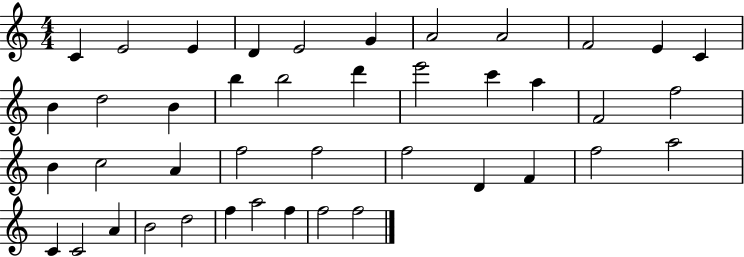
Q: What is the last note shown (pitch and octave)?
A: F5